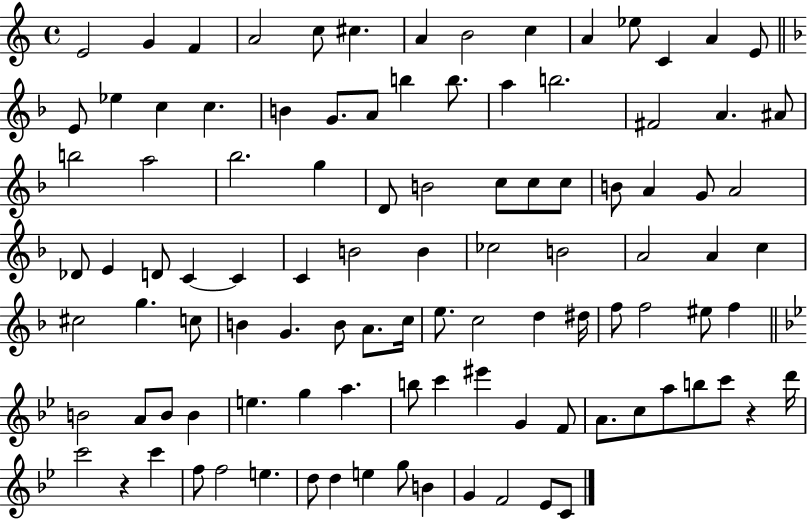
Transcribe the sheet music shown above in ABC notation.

X:1
T:
M:C
L:1/8
K:C
E4 G2 F2 | A4 c ^c3 | A2 B4 c2 | A2 _e C2 A2 =E ||
K:F
E _e2 c2 c3 | =B2 G3/2 A =b2 =b3/2 | a2 =b6 | ^F4 A3 ^A |
=b4 a4 | b6 g2 | D =B4 c c c | =B A2 G A4 |
_D E2 =D C2- C2 | C2 =B4 =B2 | _c4 =B4 | A4 A2 c2 |
^c4 g3 =c | =B2 G3 =B A3/2 c/2 | e3/2 c4 d2 ^d/2 | f f4 ^e f2 ||
K:Gm
=B4 A =B =B2 | =e3 g2 a3 | =b c'2 ^e'2 G2 F | A3/2 c a =b c' z2 d'/2 |
c'4 z2 c'2 | f f4 =e3 | d d2 =e2 g =B2 | G2 F4 E C |]